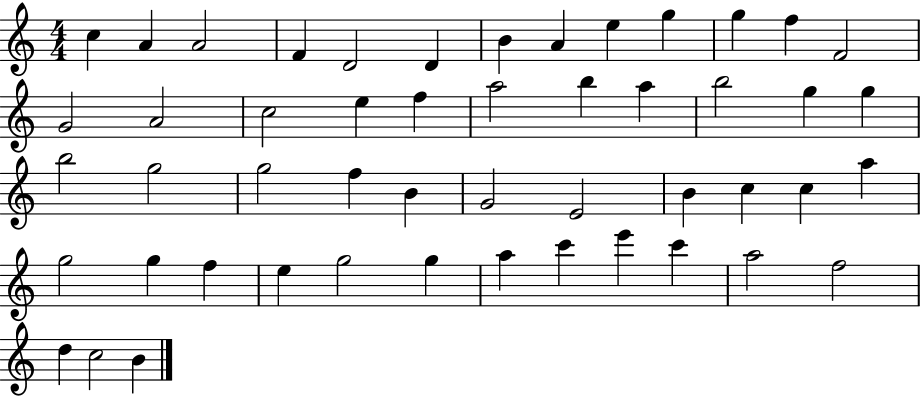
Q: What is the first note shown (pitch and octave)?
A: C5